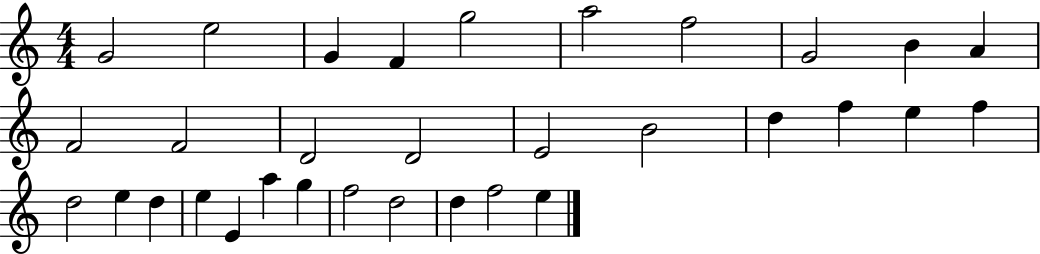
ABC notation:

X:1
T:
M:4/4
L:1/8
K:C
G4 e4 | G2 F2 g4 | a4 f4 | G4 B2 A2 |
F4 F4 | D4 D4 | E4 B4 | d2 f2 e2 f2 |
d4 e2 d2 | e2 E2 a2 g2 | f4 d4 | d2 f4 e2 |]